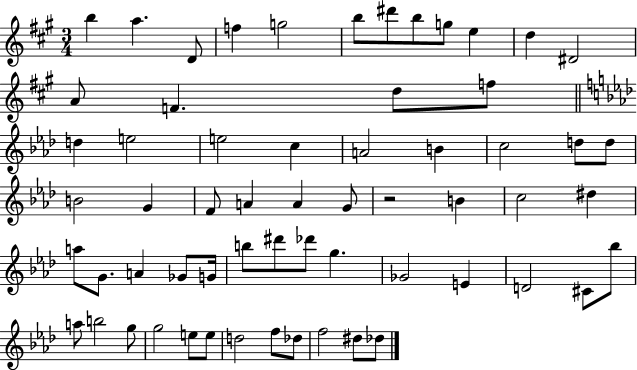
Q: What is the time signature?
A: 3/4